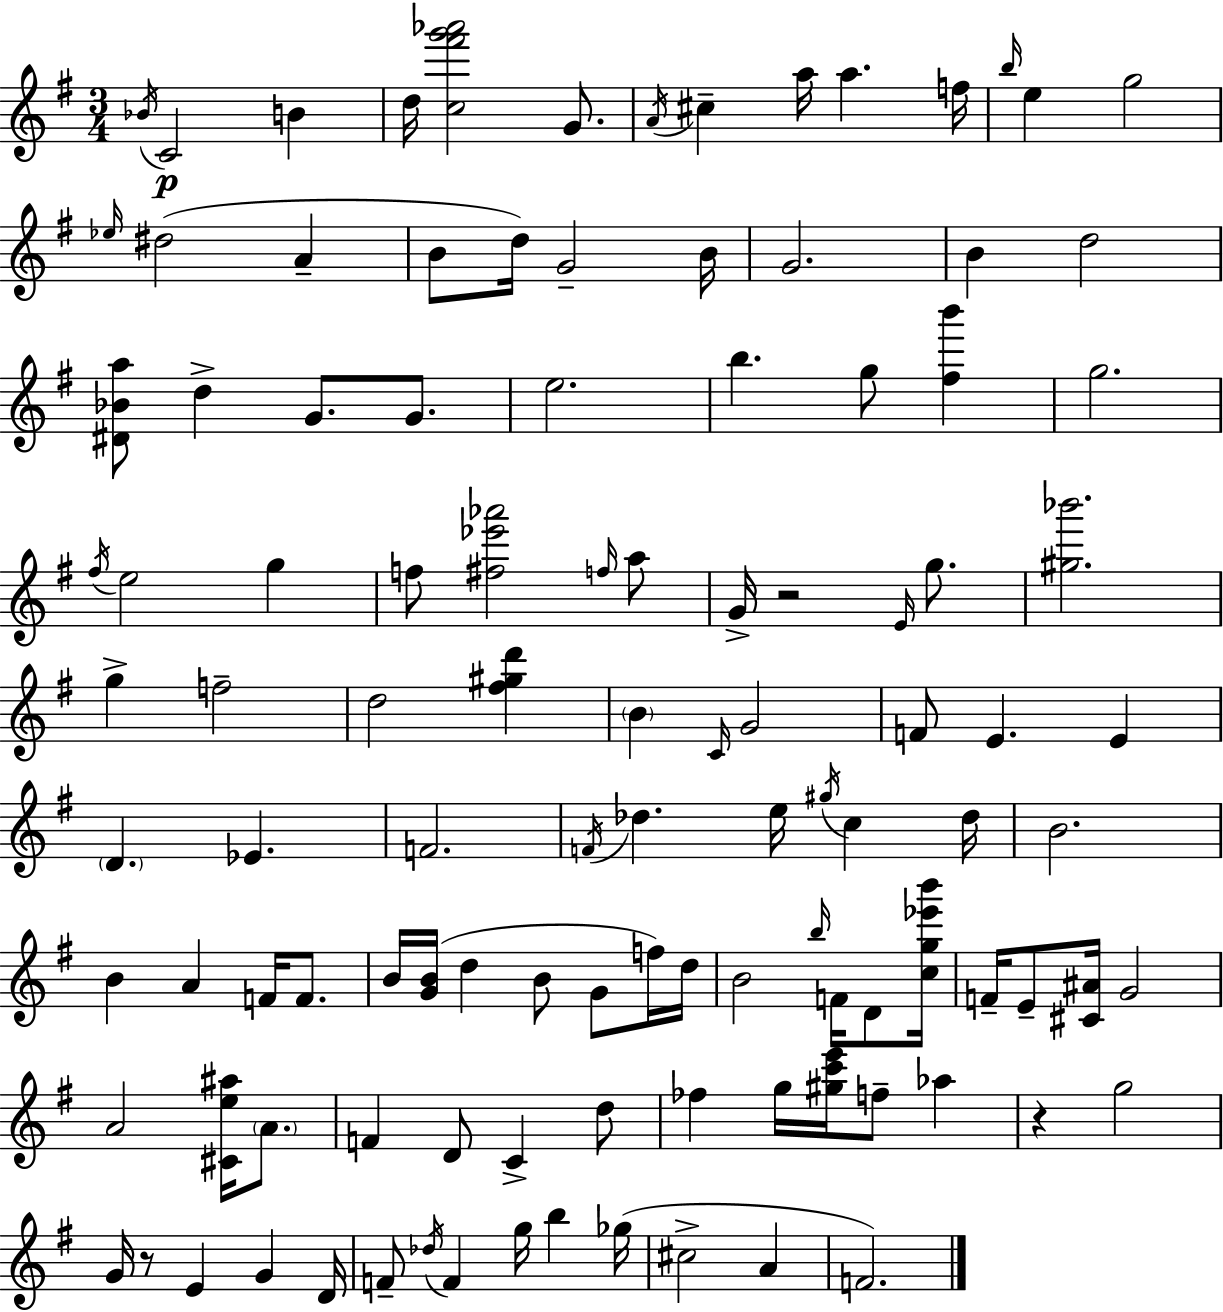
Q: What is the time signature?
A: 3/4